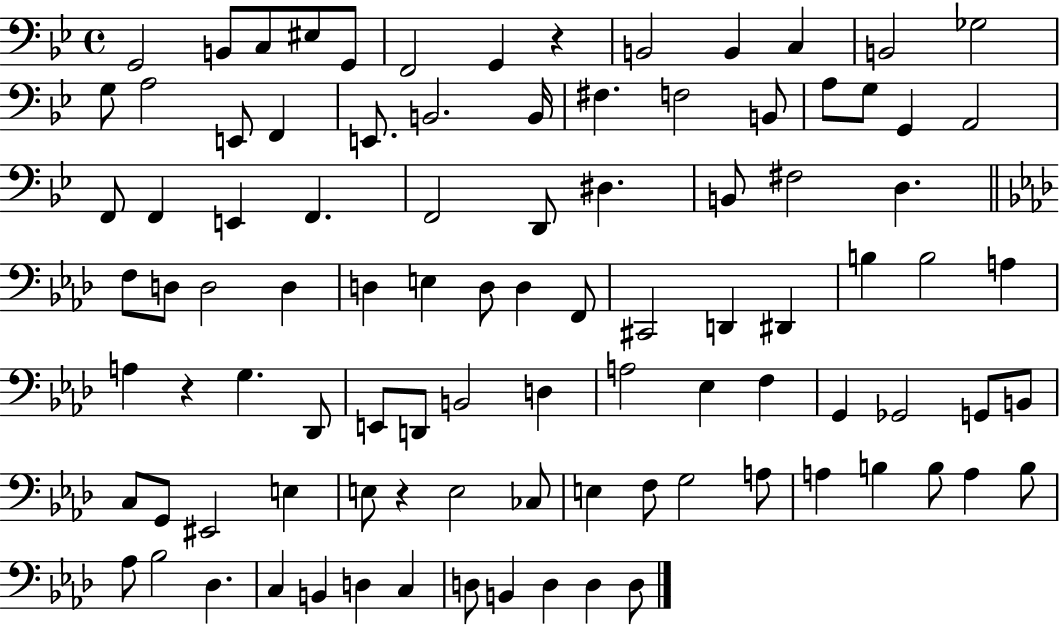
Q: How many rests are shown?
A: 3